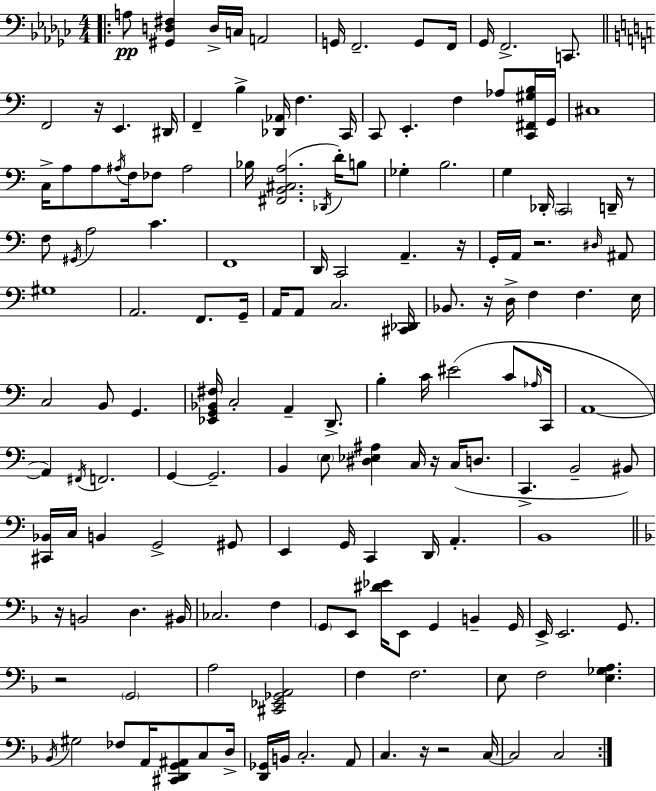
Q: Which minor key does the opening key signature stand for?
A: Eb minor